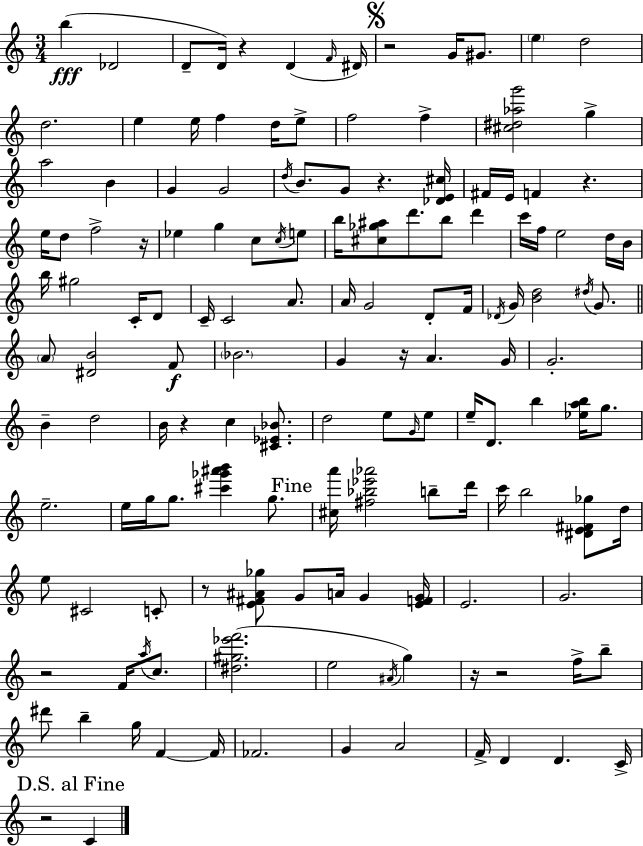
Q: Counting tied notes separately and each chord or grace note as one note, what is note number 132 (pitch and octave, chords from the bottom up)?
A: D4